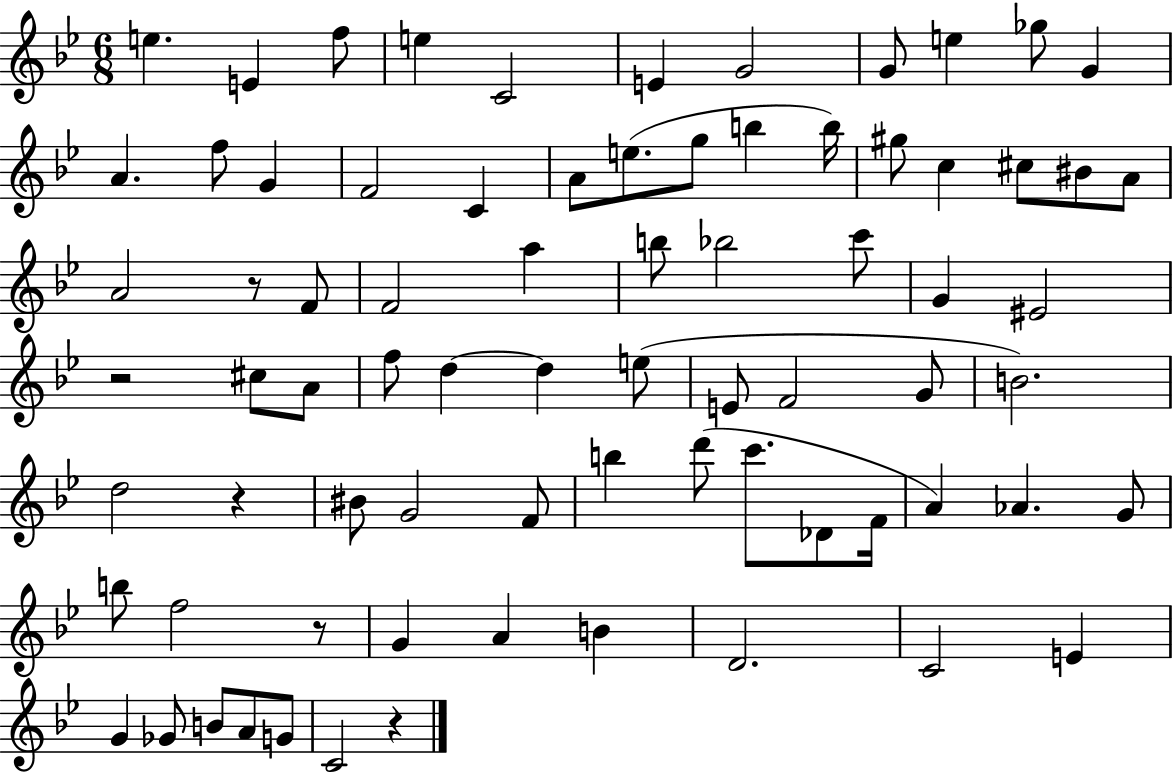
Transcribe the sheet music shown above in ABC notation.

X:1
T:
M:6/8
L:1/8
K:Bb
=e3 =E2 f | =e2 C4 | =E2 G4 | G =e2 _g =G2 |
A3 f G2 | F4 C2 | A (=e3/2 g =b2 =b/2) | ^g c2 ^c ^B A |
A4 z F | F4 a2 | =b _b4 c' | G2 ^E4 |
z4 ^c A | f d2- d2 (=e | =E F4 G | =B6) |
d4 z2 | ^B G4 F | =b2 (d' c'3/2 _D F/2 | A2) _A3 G |
=b f4 z | G2 A2 =B2 | D6 | C4 =E2 |
G2 _G =B A =G | C4 z2 |]